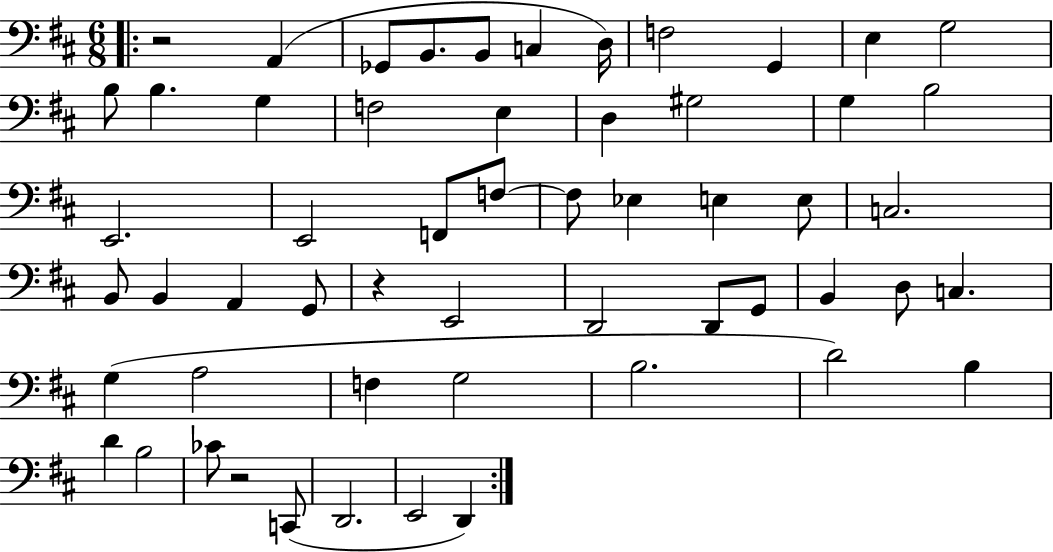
{
  \clef bass
  \numericTimeSignature
  \time 6/8
  \key d \major
  \repeat volta 2 { \bar ".|:" r2 a,4( | ges,8 b,8. b,8 c4 d16) | f2 g,4 | e4 g2 | \break b8 b4. g4 | f2 e4 | d4 gis2 | g4 b2 | \break e,2. | e,2 f,8 f8~ | f8 ees4 e4 e8 | c2. | \break b,8 b,4 a,4 g,8 | r4 e,2 | d,2 d,8 g,8 | b,4 d8 c4. | \break g4( a2 | f4 g2 | b2. | d'2) b4 | \break d'4 b2 | ces'8 r2 c,8( | d,2. | e,2 d,4) | \break }
}